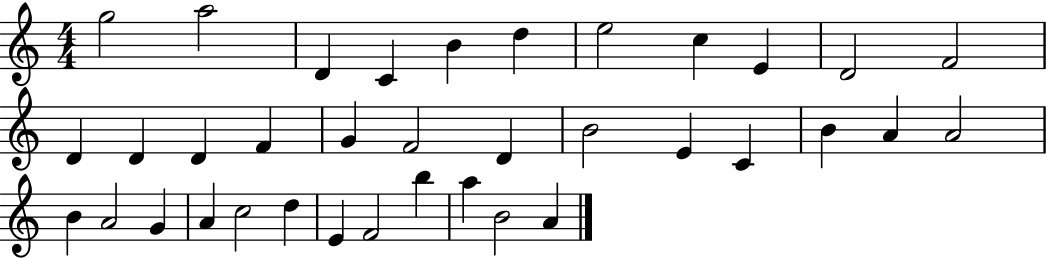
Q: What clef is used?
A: treble